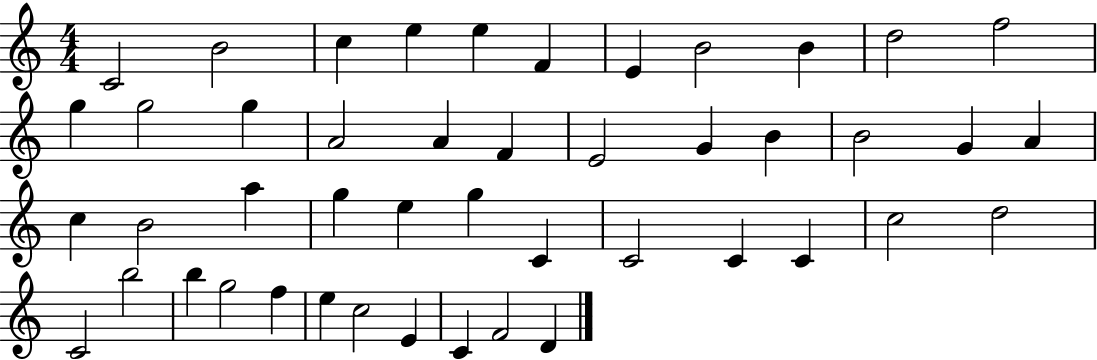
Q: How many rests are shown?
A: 0